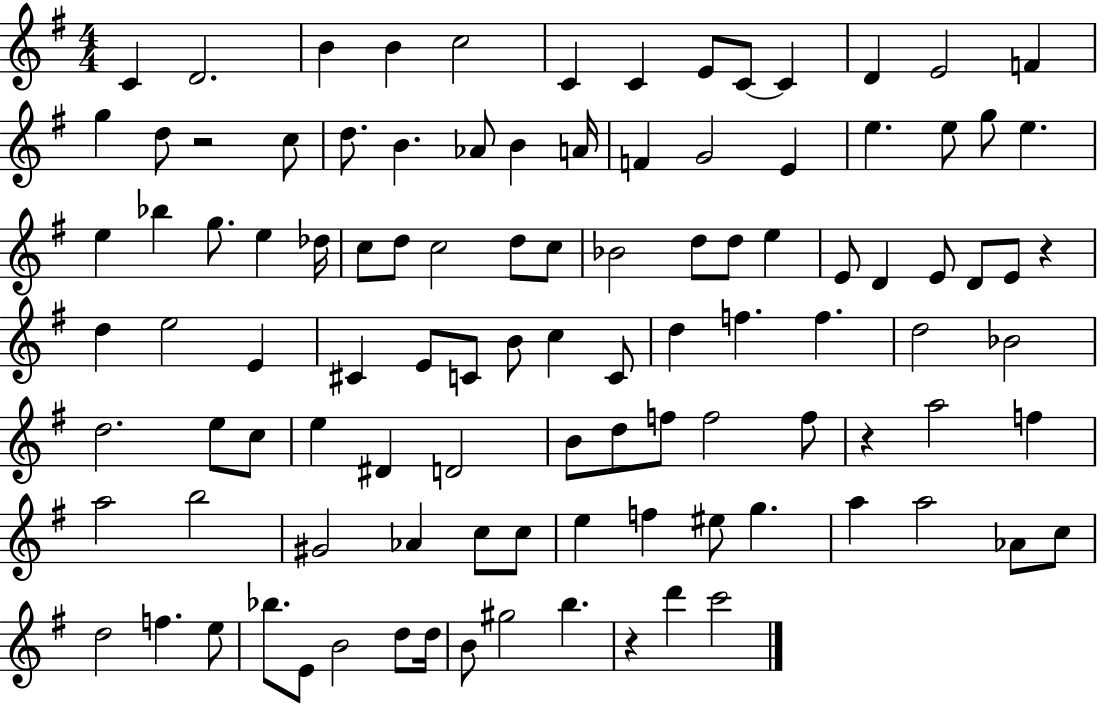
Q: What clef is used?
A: treble